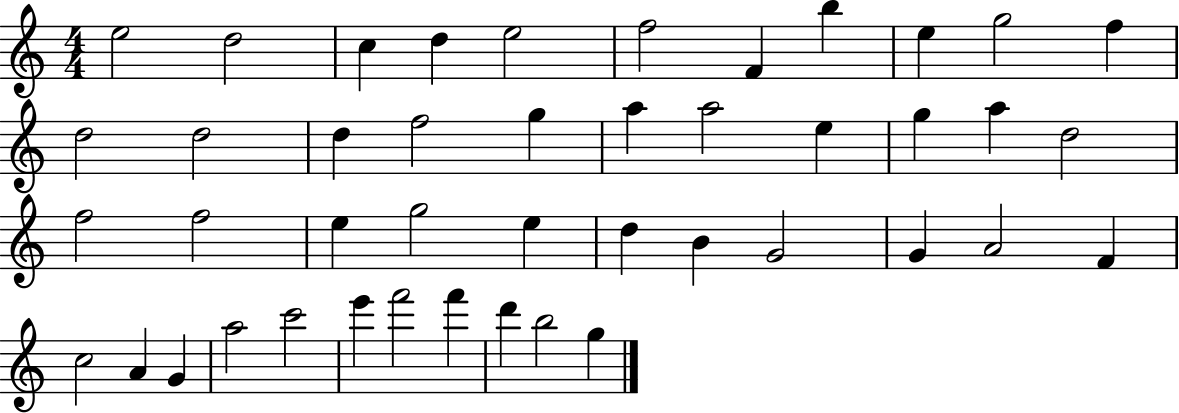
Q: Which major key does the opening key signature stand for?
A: C major